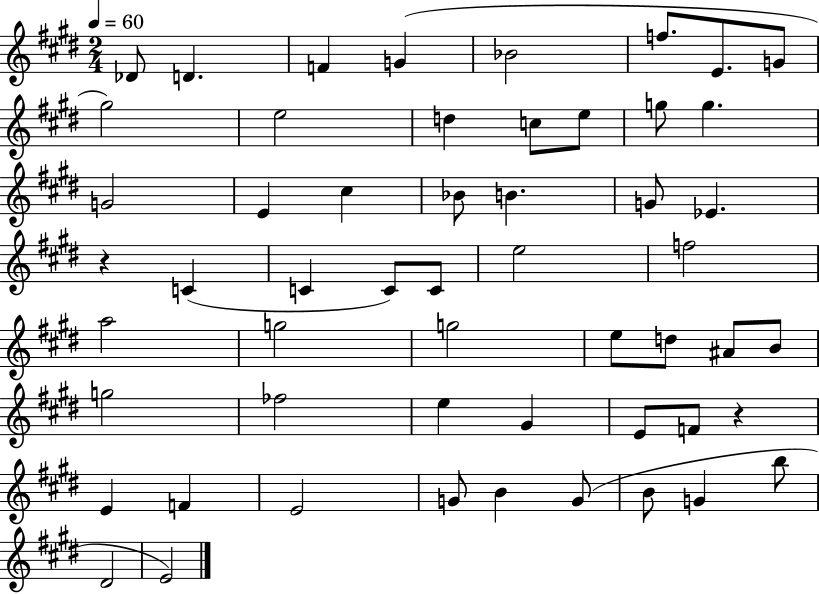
{
  \clef treble
  \numericTimeSignature
  \time 2/4
  \key e \major
  \tempo 4 = 60
  des'8 d'4. | f'4 g'4( | bes'2 | f''8. e'8. g'8 | \break gis''2) | e''2 | d''4 c''8 e''8 | g''8 g''4. | \break g'2 | e'4 cis''4 | bes'8 b'4. | g'8 ees'4. | \break r4 c'4( | c'4 c'8) c'8 | e''2 | f''2 | \break a''2 | g''2 | g''2 | e''8 d''8 ais'8 b'8 | \break g''2 | fes''2 | e''4 gis'4 | e'8 f'8 r4 | \break e'4 f'4 | e'2 | g'8 b'4 g'8( | b'8 g'4 b''8 | \break dis'2 | e'2) | \bar "|."
}